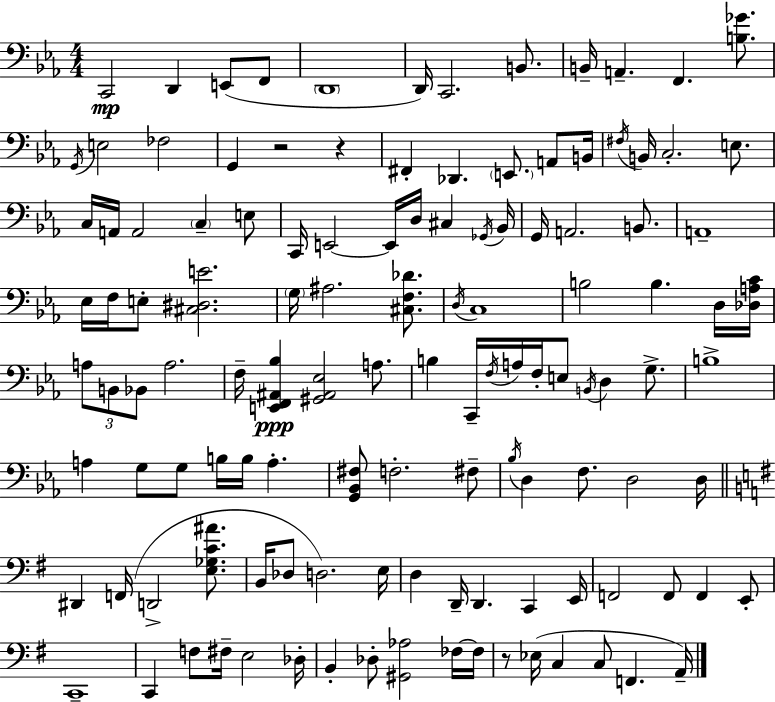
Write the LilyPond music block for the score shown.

{
  \clef bass
  \numericTimeSignature
  \time 4/4
  \key c \minor
  c,2\mp d,4 e,8( f,8 | \parenthesize d,1 | d,16) c,2. b,8. | b,16-- a,4.-- f,4. <b ges'>8. | \break \acciaccatura { g,16 } e2 fes2 | g,4 r2 r4 | fis,4-. des,4. \parenthesize e,8. a,8 b,16 | \acciaccatura { fis16 } b,16 c2.-. e8. | \break c16 a,16 a,2 \parenthesize c4-- e8 | c,16 e,2~ e,16 d16 cis4 \acciaccatura { ges,16 } bes,16 | g,16 a,2. b,8. | a,1-- | \break ees16 f16 e8-. <cis dis e'>2. | \parenthesize g16 ais2. <cis f des'>8. | \acciaccatura { d16 } c1 | b2 b4. d16 <des a c'>16 | \break \tuplet 3/2 { a8 b,8 bes,8 } a2. | f16-- <e, f, ais, bes>4\ppp <gis, ais, ees>2 a8. | b4 c,16-- \acciaccatura { f16 } a16 f16-. e8 \acciaccatura { b,16 } d4 g8.-> | b1-> | \break a4 g8 g8 b16 b16 a4.-. | <g, bes, fis>8 f2.-. fis8-- | \acciaccatura { bes16 } d4 f8. d2 d16 | \bar "||" \break \key g \major dis,4 f,16( d,2-> <e ges c' ais'>8. | b,16 des8 d2.) e16 | d4 d,16-- d,4. c,4 e,16 | f,2 f,8 f,4 e,8-. | \break c,1-- | c,4 f8 fis16-- e2 des16-. | b,4-. des8-. <gis, aes>2 fes16~ fes16 | r8 ees16( c4 c8 f,4. a,16--) | \break \bar "|."
}